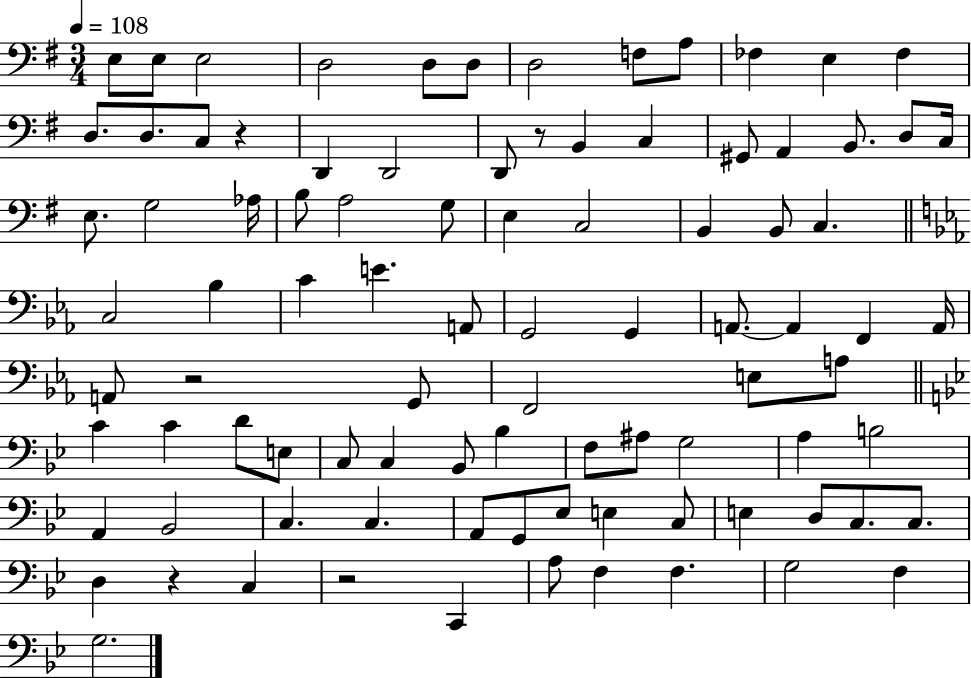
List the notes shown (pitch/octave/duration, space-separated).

E3/e E3/e E3/h D3/h D3/e D3/e D3/h F3/e A3/e Fb3/q E3/q Fb3/q D3/e. D3/e. C3/e R/q D2/q D2/h D2/e R/e B2/q C3/q G#2/e A2/q B2/e. D3/e C3/s E3/e. G3/h Ab3/s B3/e A3/h G3/e E3/q C3/h B2/q B2/e C3/q. C3/h Bb3/q C4/q E4/q. A2/e G2/h G2/q A2/e. A2/q F2/q A2/s A2/e R/h G2/e F2/h E3/e A3/e C4/q C4/q D4/e E3/e C3/e C3/q Bb2/e Bb3/q F3/e A#3/e G3/h A3/q B3/h A2/q Bb2/h C3/q. C3/q. A2/e G2/e Eb3/e E3/q C3/e E3/q D3/e C3/e. C3/e. D3/q R/q C3/q R/h C2/q A3/e F3/q F3/q. G3/h F3/q G3/h.